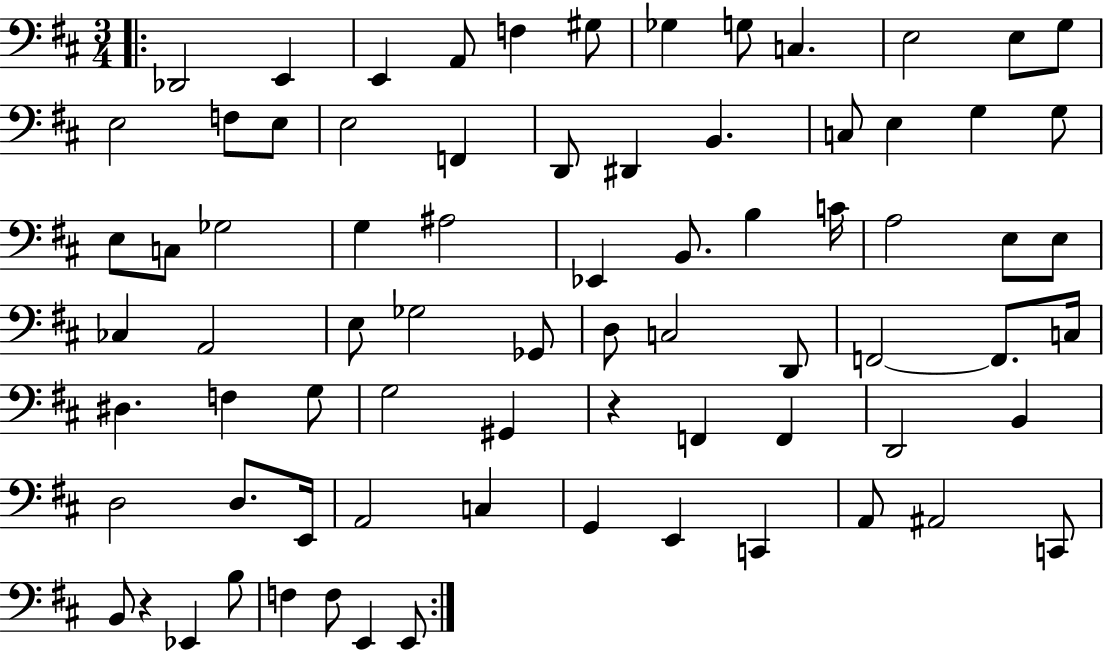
{
  \clef bass
  \numericTimeSignature
  \time 3/4
  \key d \major
  \repeat volta 2 { \bar ".|:" des,2 e,4 | e,4 a,8 f4 gis8 | ges4 g8 c4. | e2 e8 g8 | \break e2 f8 e8 | e2 f,4 | d,8 dis,4 b,4. | c8 e4 g4 g8 | \break e8 c8 ges2 | g4 ais2 | ees,4 b,8. b4 c'16 | a2 e8 e8 | \break ces4 a,2 | e8 ges2 ges,8 | d8 c2 d,8 | f,2~ f,8. c16 | \break dis4. f4 g8 | g2 gis,4 | r4 f,4 f,4 | d,2 b,4 | \break d2 d8. e,16 | a,2 c4 | g,4 e,4 c,4 | a,8 ais,2 c,8 | \break b,8 r4 ees,4 b8 | f4 f8 e,4 e,8 | }
}